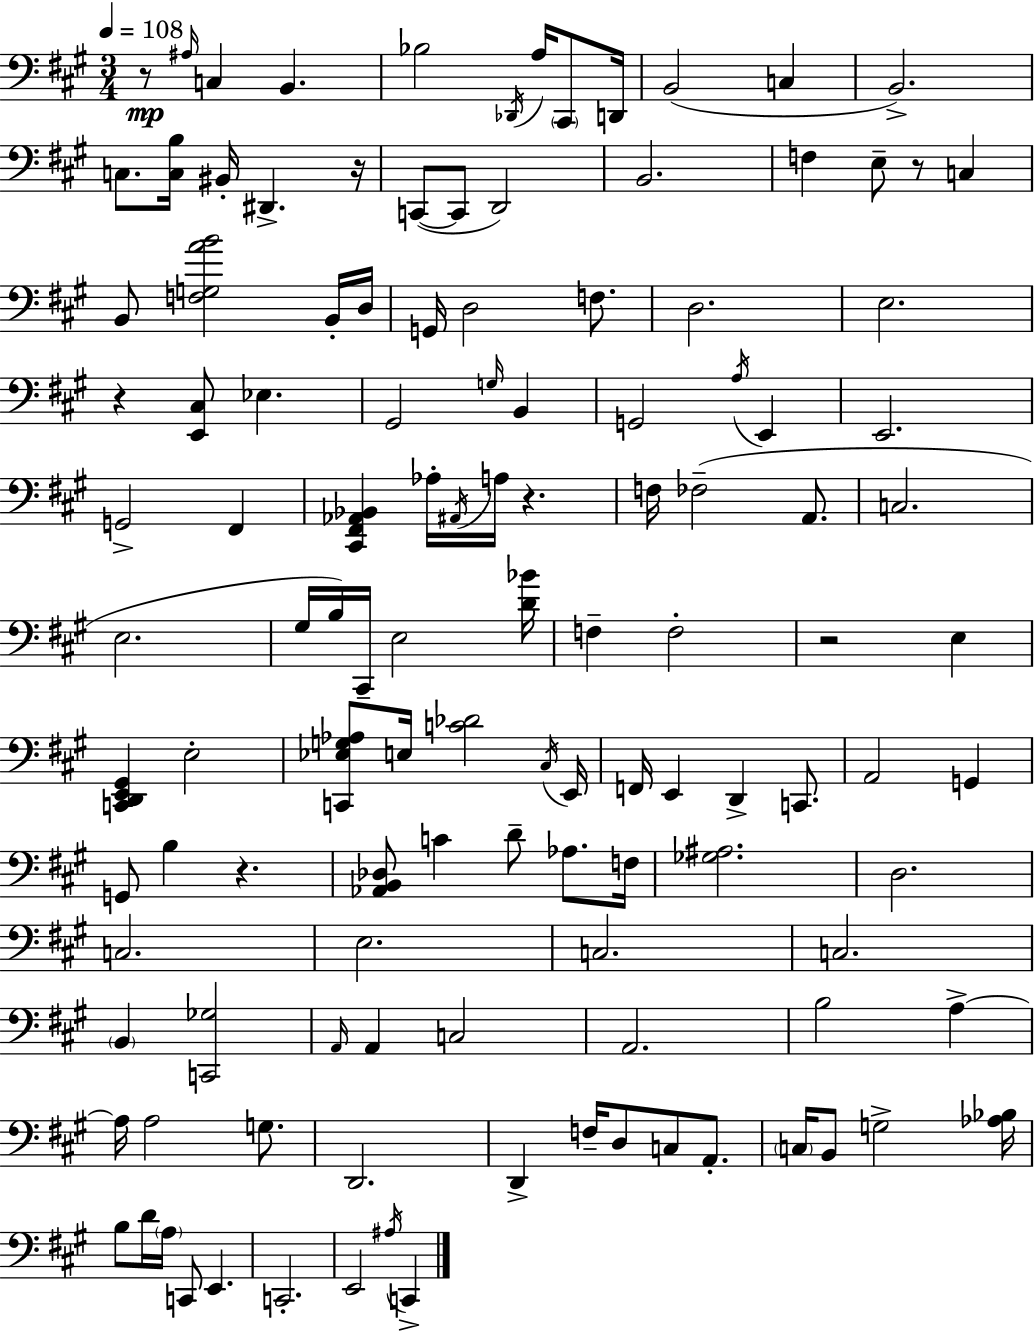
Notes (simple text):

R/e {A#3/s} C3/q B2/q. Bb3/h {Db2/s} A3/s C#2/e D2/s B2/h C3/q B2/h. C3/e. [C3,B3]/s B#2/s D#2/q. R/s C2/e C2/e D2/h B2/h. F3/q E3/e R/e C3/q B2/e [F3,G3,A4,B4]/h B2/s D3/s G2/s D3/h F3/e. D3/h. E3/h. R/q [E2,C#3]/e Eb3/q. G#2/h {G3/s} B2/q G2/h {A3/s} E2/q E2/h. G2/h F#2/q [C#2,F#2,Ab2,Bb2]/q Ab3/s {A#2/s} A3/s R/q. F3/s Fb3/h A2/e. C3/h. E3/h. G#3/s B3/s C#2/s E3/h [D4,Bb4]/s F3/q F3/h R/h E3/q [C2,D2,E2,G#2]/q E3/h [C2,Eb3,G3,Ab3]/e E3/s [C4,Db4]/h {C#3/s} E2/s F2/s E2/q D2/q C2/e. A2/h G2/q G2/e B3/q R/q. [Ab2,B2,Db3]/e C4/q D4/e Ab3/e. F3/s [Gb3,A#3]/h. D3/h. C3/h. E3/h. C3/h. C3/h. B2/q [C2,Gb3]/h {A2/s} A2/q C3/h A2/h. B3/h A3/q A3/s A3/h G3/e. D2/h. D2/q F3/s D3/e C3/e A2/e. C3/s B2/e G3/h [Ab3,Bb3]/s B3/e D4/s A3/s C2/e E2/q. C2/h. E2/h {A#3/s} C2/q